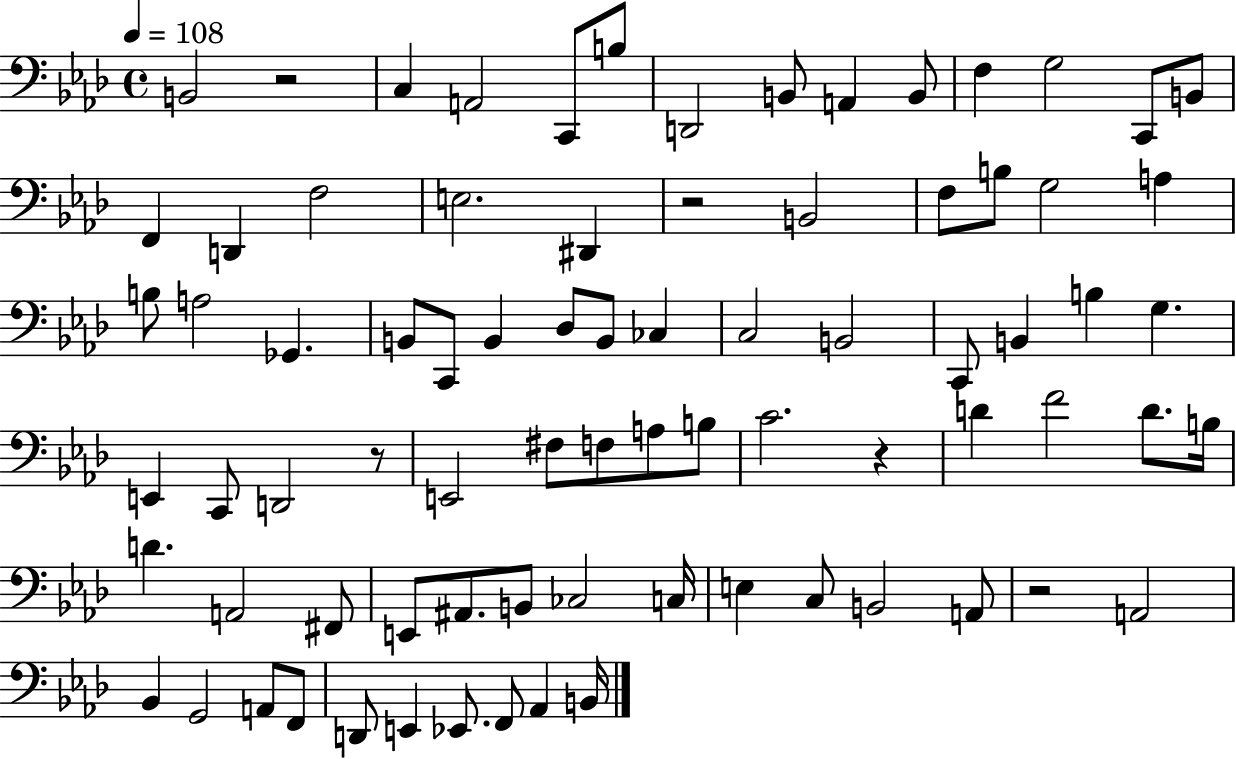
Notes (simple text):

B2/h R/h C3/q A2/h C2/e B3/e D2/h B2/e A2/q B2/e F3/q G3/h C2/e B2/e F2/q D2/q F3/h E3/h. D#2/q R/h B2/h F3/e B3/e G3/h A3/q B3/e A3/h Gb2/q. B2/e C2/e B2/q Db3/e B2/e Cb3/q C3/h B2/h C2/e B2/q B3/q G3/q. E2/q C2/e D2/h R/e E2/h F#3/e F3/e A3/e B3/e C4/h. R/q D4/q F4/h D4/e. B3/s D4/q. A2/h F#2/e E2/e A#2/e. B2/e Cb3/h C3/s E3/q C3/e B2/h A2/e R/h A2/h Bb2/q G2/h A2/e F2/e D2/e E2/q Eb2/e. F2/e Ab2/q B2/s